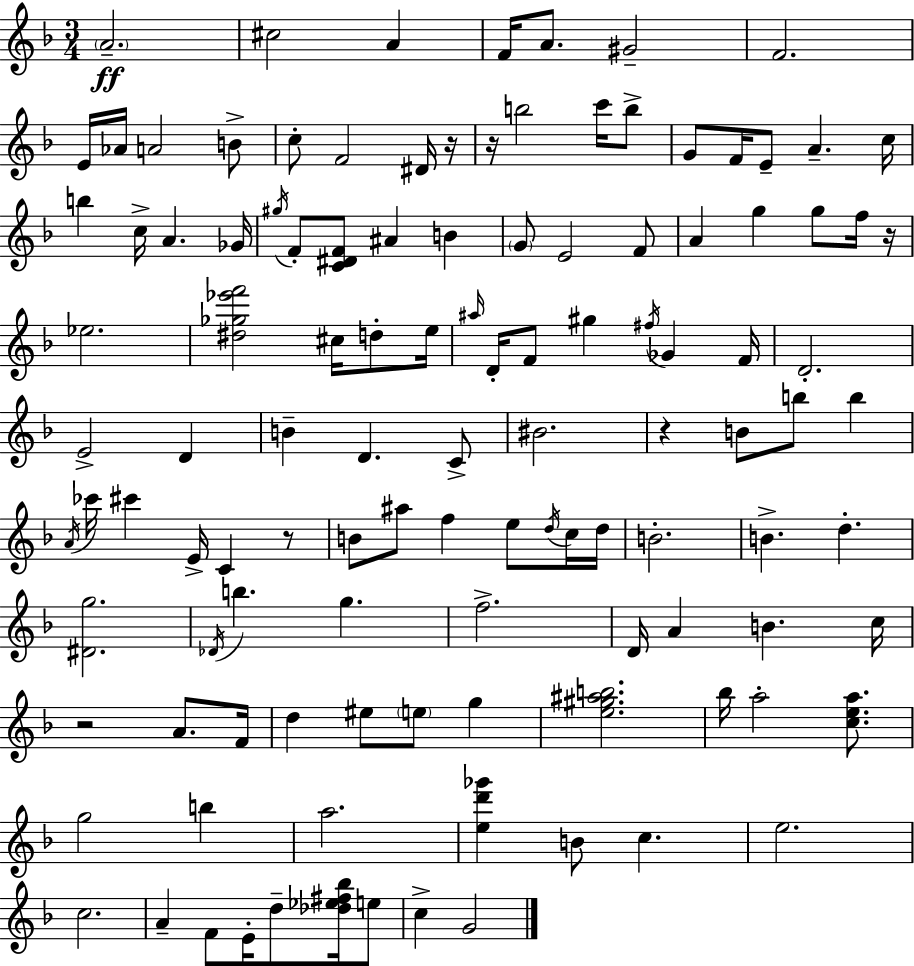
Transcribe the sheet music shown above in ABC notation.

X:1
T:
M:3/4
L:1/8
K:Dm
!ff!!tenuto!A6 | ^c4 A2 | F/2 A3/2 !tenuto!^G4 | F6 |
E/2 _A/2 =A4 !accent!=B | .c F4 ^D/2 z/2 | z/2 =b4 c'/2 !accent!=b | G F/2 !tenuto!E !tenuto!A3 c/2 |
=b2 !accent!c/2 A3 _G/2 | {/^g/2} .F [C^DF] ^A2 =B2 | G E4 F | A2 g2 g f/2 z/2 |
_e6 | [^d_g_e'f']4 ^c/2 .=d =e/2 | {^a/2} .D/2 F ^g2 {/^f/2} _G2 =F/2 | .D6 |
!accent!E4 D2 | !tenuto!=B2 D3 !accent!C | ^B6 | z2 =B =b =b2 |
{/A/2} _c'/2 ^c'2 !accent!E/2 =C2 z | =B ^a f2 e {/d/2} c/2 d/2 | .=B6 | !accent!=B3 .d3 |
[^Dg]6 | {/_D/2} =b3 g3 | !accent!f6 | D/2 A2 =B3 c/2 |
z4 A3/2 F/2 | d2 ^e =e g2 | [e^g^a=b]6 | b/2 .a4 [cea]3/2 |
g4 =b2 | a6 | [ed'_g']2 =B c3 | e6 |
c6 | !tenuto!A2 F .E/2 !tenuto!d [_d_e^fb]/2 =e | !accent!c2 G4 |]